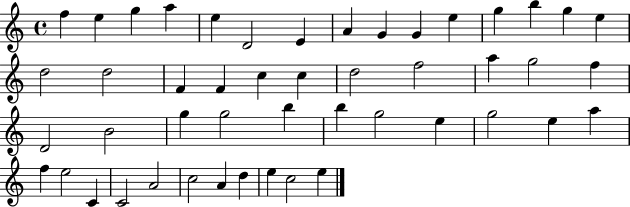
{
  \clef treble
  \time 4/4
  \defaultTimeSignature
  \key c \major
  f''4 e''4 g''4 a''4 | e''4 d'2 e'4 | a'4 g'4 g'4 e''4 | g''4 b''4 g''4 e''4 | \break d''2 d''2 | f'4 f'4 c''4 c''4 | d''2 f''2 | a''4 g''2 f''4 | \break d'2 b'2 | g''4 g''2 b''4 | b''4 g''2 e''4 | g''2 e''4 a''4 | \break f''4 e''2 c'4 | c'2 a'2 | c''2 a'4 d''4 | e''4 c''2 e''4 | \break \bar "|."
}